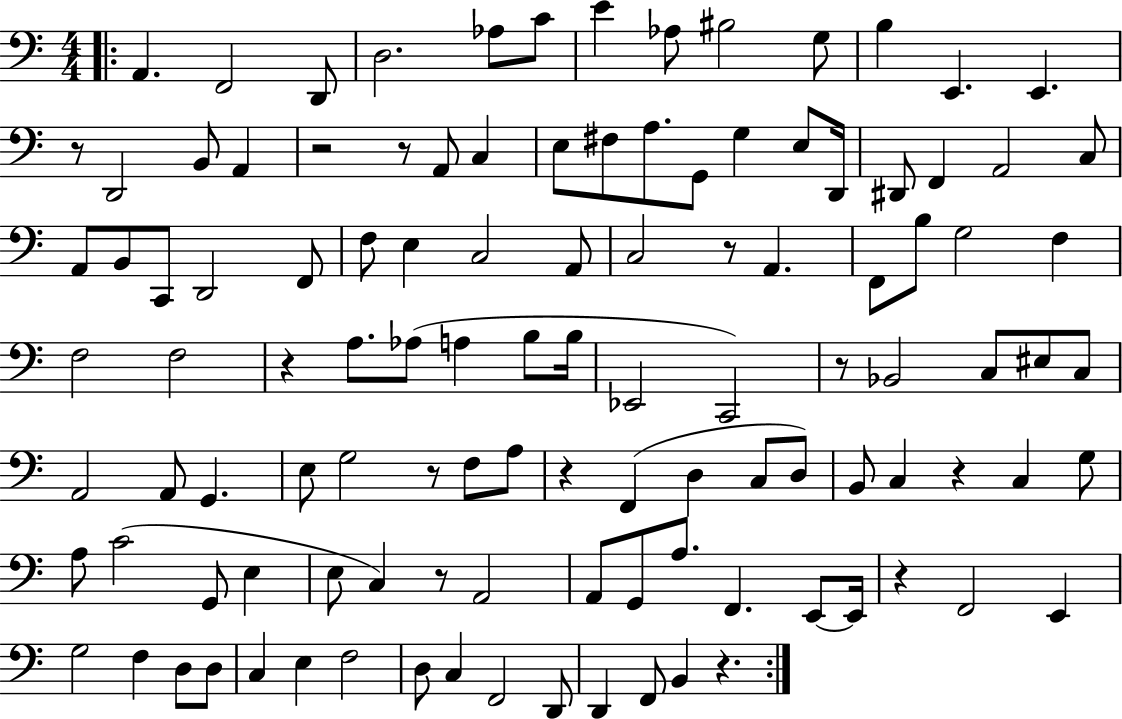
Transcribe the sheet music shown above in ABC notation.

X:1
T:
M:4/4
L:1/8
K:C clef=bass
|: A,,3 F,,4 D,, | D,6 _A, C | E2 _A, ^B,4 G, | B,2 E,,3 E,,3 |
z D,,4 B,, A,,2 | z4 z A,, C,2 | E, ^F, A,3/2 G,, G,2 E, D,,/2 | ^D,, F,,2 A,,4 C, |
A,, B,, C,, D,,4 F,, | F, E,2 C,4 A,, | C,4 z A,,3 | F,, B, G,4 F,2 |
F,4 F,4 | z2 A,3/2 (_A, =A,2 B, B,/2 | _E,,4 C,,4) | z _B,,4 C, ^E, C, |
A,,4 A,, G,,3 | E, G,4 z F, A, | z2 (F,,2 D,2 C, D,) | B,, C,2 z2 C,2 G, |
A, (C4 G,, E,2 | E, C,2) z A,,4 | A,, G,, A,3/2 F,,3 E,,- E,,/2 | z2 F,,4 E,,2 |
G,4 F,2 D, D, | C,2 E,2 F,4 | D, C,2 F,,4 D,, | D,,2 F,, B,,2 z3 :|